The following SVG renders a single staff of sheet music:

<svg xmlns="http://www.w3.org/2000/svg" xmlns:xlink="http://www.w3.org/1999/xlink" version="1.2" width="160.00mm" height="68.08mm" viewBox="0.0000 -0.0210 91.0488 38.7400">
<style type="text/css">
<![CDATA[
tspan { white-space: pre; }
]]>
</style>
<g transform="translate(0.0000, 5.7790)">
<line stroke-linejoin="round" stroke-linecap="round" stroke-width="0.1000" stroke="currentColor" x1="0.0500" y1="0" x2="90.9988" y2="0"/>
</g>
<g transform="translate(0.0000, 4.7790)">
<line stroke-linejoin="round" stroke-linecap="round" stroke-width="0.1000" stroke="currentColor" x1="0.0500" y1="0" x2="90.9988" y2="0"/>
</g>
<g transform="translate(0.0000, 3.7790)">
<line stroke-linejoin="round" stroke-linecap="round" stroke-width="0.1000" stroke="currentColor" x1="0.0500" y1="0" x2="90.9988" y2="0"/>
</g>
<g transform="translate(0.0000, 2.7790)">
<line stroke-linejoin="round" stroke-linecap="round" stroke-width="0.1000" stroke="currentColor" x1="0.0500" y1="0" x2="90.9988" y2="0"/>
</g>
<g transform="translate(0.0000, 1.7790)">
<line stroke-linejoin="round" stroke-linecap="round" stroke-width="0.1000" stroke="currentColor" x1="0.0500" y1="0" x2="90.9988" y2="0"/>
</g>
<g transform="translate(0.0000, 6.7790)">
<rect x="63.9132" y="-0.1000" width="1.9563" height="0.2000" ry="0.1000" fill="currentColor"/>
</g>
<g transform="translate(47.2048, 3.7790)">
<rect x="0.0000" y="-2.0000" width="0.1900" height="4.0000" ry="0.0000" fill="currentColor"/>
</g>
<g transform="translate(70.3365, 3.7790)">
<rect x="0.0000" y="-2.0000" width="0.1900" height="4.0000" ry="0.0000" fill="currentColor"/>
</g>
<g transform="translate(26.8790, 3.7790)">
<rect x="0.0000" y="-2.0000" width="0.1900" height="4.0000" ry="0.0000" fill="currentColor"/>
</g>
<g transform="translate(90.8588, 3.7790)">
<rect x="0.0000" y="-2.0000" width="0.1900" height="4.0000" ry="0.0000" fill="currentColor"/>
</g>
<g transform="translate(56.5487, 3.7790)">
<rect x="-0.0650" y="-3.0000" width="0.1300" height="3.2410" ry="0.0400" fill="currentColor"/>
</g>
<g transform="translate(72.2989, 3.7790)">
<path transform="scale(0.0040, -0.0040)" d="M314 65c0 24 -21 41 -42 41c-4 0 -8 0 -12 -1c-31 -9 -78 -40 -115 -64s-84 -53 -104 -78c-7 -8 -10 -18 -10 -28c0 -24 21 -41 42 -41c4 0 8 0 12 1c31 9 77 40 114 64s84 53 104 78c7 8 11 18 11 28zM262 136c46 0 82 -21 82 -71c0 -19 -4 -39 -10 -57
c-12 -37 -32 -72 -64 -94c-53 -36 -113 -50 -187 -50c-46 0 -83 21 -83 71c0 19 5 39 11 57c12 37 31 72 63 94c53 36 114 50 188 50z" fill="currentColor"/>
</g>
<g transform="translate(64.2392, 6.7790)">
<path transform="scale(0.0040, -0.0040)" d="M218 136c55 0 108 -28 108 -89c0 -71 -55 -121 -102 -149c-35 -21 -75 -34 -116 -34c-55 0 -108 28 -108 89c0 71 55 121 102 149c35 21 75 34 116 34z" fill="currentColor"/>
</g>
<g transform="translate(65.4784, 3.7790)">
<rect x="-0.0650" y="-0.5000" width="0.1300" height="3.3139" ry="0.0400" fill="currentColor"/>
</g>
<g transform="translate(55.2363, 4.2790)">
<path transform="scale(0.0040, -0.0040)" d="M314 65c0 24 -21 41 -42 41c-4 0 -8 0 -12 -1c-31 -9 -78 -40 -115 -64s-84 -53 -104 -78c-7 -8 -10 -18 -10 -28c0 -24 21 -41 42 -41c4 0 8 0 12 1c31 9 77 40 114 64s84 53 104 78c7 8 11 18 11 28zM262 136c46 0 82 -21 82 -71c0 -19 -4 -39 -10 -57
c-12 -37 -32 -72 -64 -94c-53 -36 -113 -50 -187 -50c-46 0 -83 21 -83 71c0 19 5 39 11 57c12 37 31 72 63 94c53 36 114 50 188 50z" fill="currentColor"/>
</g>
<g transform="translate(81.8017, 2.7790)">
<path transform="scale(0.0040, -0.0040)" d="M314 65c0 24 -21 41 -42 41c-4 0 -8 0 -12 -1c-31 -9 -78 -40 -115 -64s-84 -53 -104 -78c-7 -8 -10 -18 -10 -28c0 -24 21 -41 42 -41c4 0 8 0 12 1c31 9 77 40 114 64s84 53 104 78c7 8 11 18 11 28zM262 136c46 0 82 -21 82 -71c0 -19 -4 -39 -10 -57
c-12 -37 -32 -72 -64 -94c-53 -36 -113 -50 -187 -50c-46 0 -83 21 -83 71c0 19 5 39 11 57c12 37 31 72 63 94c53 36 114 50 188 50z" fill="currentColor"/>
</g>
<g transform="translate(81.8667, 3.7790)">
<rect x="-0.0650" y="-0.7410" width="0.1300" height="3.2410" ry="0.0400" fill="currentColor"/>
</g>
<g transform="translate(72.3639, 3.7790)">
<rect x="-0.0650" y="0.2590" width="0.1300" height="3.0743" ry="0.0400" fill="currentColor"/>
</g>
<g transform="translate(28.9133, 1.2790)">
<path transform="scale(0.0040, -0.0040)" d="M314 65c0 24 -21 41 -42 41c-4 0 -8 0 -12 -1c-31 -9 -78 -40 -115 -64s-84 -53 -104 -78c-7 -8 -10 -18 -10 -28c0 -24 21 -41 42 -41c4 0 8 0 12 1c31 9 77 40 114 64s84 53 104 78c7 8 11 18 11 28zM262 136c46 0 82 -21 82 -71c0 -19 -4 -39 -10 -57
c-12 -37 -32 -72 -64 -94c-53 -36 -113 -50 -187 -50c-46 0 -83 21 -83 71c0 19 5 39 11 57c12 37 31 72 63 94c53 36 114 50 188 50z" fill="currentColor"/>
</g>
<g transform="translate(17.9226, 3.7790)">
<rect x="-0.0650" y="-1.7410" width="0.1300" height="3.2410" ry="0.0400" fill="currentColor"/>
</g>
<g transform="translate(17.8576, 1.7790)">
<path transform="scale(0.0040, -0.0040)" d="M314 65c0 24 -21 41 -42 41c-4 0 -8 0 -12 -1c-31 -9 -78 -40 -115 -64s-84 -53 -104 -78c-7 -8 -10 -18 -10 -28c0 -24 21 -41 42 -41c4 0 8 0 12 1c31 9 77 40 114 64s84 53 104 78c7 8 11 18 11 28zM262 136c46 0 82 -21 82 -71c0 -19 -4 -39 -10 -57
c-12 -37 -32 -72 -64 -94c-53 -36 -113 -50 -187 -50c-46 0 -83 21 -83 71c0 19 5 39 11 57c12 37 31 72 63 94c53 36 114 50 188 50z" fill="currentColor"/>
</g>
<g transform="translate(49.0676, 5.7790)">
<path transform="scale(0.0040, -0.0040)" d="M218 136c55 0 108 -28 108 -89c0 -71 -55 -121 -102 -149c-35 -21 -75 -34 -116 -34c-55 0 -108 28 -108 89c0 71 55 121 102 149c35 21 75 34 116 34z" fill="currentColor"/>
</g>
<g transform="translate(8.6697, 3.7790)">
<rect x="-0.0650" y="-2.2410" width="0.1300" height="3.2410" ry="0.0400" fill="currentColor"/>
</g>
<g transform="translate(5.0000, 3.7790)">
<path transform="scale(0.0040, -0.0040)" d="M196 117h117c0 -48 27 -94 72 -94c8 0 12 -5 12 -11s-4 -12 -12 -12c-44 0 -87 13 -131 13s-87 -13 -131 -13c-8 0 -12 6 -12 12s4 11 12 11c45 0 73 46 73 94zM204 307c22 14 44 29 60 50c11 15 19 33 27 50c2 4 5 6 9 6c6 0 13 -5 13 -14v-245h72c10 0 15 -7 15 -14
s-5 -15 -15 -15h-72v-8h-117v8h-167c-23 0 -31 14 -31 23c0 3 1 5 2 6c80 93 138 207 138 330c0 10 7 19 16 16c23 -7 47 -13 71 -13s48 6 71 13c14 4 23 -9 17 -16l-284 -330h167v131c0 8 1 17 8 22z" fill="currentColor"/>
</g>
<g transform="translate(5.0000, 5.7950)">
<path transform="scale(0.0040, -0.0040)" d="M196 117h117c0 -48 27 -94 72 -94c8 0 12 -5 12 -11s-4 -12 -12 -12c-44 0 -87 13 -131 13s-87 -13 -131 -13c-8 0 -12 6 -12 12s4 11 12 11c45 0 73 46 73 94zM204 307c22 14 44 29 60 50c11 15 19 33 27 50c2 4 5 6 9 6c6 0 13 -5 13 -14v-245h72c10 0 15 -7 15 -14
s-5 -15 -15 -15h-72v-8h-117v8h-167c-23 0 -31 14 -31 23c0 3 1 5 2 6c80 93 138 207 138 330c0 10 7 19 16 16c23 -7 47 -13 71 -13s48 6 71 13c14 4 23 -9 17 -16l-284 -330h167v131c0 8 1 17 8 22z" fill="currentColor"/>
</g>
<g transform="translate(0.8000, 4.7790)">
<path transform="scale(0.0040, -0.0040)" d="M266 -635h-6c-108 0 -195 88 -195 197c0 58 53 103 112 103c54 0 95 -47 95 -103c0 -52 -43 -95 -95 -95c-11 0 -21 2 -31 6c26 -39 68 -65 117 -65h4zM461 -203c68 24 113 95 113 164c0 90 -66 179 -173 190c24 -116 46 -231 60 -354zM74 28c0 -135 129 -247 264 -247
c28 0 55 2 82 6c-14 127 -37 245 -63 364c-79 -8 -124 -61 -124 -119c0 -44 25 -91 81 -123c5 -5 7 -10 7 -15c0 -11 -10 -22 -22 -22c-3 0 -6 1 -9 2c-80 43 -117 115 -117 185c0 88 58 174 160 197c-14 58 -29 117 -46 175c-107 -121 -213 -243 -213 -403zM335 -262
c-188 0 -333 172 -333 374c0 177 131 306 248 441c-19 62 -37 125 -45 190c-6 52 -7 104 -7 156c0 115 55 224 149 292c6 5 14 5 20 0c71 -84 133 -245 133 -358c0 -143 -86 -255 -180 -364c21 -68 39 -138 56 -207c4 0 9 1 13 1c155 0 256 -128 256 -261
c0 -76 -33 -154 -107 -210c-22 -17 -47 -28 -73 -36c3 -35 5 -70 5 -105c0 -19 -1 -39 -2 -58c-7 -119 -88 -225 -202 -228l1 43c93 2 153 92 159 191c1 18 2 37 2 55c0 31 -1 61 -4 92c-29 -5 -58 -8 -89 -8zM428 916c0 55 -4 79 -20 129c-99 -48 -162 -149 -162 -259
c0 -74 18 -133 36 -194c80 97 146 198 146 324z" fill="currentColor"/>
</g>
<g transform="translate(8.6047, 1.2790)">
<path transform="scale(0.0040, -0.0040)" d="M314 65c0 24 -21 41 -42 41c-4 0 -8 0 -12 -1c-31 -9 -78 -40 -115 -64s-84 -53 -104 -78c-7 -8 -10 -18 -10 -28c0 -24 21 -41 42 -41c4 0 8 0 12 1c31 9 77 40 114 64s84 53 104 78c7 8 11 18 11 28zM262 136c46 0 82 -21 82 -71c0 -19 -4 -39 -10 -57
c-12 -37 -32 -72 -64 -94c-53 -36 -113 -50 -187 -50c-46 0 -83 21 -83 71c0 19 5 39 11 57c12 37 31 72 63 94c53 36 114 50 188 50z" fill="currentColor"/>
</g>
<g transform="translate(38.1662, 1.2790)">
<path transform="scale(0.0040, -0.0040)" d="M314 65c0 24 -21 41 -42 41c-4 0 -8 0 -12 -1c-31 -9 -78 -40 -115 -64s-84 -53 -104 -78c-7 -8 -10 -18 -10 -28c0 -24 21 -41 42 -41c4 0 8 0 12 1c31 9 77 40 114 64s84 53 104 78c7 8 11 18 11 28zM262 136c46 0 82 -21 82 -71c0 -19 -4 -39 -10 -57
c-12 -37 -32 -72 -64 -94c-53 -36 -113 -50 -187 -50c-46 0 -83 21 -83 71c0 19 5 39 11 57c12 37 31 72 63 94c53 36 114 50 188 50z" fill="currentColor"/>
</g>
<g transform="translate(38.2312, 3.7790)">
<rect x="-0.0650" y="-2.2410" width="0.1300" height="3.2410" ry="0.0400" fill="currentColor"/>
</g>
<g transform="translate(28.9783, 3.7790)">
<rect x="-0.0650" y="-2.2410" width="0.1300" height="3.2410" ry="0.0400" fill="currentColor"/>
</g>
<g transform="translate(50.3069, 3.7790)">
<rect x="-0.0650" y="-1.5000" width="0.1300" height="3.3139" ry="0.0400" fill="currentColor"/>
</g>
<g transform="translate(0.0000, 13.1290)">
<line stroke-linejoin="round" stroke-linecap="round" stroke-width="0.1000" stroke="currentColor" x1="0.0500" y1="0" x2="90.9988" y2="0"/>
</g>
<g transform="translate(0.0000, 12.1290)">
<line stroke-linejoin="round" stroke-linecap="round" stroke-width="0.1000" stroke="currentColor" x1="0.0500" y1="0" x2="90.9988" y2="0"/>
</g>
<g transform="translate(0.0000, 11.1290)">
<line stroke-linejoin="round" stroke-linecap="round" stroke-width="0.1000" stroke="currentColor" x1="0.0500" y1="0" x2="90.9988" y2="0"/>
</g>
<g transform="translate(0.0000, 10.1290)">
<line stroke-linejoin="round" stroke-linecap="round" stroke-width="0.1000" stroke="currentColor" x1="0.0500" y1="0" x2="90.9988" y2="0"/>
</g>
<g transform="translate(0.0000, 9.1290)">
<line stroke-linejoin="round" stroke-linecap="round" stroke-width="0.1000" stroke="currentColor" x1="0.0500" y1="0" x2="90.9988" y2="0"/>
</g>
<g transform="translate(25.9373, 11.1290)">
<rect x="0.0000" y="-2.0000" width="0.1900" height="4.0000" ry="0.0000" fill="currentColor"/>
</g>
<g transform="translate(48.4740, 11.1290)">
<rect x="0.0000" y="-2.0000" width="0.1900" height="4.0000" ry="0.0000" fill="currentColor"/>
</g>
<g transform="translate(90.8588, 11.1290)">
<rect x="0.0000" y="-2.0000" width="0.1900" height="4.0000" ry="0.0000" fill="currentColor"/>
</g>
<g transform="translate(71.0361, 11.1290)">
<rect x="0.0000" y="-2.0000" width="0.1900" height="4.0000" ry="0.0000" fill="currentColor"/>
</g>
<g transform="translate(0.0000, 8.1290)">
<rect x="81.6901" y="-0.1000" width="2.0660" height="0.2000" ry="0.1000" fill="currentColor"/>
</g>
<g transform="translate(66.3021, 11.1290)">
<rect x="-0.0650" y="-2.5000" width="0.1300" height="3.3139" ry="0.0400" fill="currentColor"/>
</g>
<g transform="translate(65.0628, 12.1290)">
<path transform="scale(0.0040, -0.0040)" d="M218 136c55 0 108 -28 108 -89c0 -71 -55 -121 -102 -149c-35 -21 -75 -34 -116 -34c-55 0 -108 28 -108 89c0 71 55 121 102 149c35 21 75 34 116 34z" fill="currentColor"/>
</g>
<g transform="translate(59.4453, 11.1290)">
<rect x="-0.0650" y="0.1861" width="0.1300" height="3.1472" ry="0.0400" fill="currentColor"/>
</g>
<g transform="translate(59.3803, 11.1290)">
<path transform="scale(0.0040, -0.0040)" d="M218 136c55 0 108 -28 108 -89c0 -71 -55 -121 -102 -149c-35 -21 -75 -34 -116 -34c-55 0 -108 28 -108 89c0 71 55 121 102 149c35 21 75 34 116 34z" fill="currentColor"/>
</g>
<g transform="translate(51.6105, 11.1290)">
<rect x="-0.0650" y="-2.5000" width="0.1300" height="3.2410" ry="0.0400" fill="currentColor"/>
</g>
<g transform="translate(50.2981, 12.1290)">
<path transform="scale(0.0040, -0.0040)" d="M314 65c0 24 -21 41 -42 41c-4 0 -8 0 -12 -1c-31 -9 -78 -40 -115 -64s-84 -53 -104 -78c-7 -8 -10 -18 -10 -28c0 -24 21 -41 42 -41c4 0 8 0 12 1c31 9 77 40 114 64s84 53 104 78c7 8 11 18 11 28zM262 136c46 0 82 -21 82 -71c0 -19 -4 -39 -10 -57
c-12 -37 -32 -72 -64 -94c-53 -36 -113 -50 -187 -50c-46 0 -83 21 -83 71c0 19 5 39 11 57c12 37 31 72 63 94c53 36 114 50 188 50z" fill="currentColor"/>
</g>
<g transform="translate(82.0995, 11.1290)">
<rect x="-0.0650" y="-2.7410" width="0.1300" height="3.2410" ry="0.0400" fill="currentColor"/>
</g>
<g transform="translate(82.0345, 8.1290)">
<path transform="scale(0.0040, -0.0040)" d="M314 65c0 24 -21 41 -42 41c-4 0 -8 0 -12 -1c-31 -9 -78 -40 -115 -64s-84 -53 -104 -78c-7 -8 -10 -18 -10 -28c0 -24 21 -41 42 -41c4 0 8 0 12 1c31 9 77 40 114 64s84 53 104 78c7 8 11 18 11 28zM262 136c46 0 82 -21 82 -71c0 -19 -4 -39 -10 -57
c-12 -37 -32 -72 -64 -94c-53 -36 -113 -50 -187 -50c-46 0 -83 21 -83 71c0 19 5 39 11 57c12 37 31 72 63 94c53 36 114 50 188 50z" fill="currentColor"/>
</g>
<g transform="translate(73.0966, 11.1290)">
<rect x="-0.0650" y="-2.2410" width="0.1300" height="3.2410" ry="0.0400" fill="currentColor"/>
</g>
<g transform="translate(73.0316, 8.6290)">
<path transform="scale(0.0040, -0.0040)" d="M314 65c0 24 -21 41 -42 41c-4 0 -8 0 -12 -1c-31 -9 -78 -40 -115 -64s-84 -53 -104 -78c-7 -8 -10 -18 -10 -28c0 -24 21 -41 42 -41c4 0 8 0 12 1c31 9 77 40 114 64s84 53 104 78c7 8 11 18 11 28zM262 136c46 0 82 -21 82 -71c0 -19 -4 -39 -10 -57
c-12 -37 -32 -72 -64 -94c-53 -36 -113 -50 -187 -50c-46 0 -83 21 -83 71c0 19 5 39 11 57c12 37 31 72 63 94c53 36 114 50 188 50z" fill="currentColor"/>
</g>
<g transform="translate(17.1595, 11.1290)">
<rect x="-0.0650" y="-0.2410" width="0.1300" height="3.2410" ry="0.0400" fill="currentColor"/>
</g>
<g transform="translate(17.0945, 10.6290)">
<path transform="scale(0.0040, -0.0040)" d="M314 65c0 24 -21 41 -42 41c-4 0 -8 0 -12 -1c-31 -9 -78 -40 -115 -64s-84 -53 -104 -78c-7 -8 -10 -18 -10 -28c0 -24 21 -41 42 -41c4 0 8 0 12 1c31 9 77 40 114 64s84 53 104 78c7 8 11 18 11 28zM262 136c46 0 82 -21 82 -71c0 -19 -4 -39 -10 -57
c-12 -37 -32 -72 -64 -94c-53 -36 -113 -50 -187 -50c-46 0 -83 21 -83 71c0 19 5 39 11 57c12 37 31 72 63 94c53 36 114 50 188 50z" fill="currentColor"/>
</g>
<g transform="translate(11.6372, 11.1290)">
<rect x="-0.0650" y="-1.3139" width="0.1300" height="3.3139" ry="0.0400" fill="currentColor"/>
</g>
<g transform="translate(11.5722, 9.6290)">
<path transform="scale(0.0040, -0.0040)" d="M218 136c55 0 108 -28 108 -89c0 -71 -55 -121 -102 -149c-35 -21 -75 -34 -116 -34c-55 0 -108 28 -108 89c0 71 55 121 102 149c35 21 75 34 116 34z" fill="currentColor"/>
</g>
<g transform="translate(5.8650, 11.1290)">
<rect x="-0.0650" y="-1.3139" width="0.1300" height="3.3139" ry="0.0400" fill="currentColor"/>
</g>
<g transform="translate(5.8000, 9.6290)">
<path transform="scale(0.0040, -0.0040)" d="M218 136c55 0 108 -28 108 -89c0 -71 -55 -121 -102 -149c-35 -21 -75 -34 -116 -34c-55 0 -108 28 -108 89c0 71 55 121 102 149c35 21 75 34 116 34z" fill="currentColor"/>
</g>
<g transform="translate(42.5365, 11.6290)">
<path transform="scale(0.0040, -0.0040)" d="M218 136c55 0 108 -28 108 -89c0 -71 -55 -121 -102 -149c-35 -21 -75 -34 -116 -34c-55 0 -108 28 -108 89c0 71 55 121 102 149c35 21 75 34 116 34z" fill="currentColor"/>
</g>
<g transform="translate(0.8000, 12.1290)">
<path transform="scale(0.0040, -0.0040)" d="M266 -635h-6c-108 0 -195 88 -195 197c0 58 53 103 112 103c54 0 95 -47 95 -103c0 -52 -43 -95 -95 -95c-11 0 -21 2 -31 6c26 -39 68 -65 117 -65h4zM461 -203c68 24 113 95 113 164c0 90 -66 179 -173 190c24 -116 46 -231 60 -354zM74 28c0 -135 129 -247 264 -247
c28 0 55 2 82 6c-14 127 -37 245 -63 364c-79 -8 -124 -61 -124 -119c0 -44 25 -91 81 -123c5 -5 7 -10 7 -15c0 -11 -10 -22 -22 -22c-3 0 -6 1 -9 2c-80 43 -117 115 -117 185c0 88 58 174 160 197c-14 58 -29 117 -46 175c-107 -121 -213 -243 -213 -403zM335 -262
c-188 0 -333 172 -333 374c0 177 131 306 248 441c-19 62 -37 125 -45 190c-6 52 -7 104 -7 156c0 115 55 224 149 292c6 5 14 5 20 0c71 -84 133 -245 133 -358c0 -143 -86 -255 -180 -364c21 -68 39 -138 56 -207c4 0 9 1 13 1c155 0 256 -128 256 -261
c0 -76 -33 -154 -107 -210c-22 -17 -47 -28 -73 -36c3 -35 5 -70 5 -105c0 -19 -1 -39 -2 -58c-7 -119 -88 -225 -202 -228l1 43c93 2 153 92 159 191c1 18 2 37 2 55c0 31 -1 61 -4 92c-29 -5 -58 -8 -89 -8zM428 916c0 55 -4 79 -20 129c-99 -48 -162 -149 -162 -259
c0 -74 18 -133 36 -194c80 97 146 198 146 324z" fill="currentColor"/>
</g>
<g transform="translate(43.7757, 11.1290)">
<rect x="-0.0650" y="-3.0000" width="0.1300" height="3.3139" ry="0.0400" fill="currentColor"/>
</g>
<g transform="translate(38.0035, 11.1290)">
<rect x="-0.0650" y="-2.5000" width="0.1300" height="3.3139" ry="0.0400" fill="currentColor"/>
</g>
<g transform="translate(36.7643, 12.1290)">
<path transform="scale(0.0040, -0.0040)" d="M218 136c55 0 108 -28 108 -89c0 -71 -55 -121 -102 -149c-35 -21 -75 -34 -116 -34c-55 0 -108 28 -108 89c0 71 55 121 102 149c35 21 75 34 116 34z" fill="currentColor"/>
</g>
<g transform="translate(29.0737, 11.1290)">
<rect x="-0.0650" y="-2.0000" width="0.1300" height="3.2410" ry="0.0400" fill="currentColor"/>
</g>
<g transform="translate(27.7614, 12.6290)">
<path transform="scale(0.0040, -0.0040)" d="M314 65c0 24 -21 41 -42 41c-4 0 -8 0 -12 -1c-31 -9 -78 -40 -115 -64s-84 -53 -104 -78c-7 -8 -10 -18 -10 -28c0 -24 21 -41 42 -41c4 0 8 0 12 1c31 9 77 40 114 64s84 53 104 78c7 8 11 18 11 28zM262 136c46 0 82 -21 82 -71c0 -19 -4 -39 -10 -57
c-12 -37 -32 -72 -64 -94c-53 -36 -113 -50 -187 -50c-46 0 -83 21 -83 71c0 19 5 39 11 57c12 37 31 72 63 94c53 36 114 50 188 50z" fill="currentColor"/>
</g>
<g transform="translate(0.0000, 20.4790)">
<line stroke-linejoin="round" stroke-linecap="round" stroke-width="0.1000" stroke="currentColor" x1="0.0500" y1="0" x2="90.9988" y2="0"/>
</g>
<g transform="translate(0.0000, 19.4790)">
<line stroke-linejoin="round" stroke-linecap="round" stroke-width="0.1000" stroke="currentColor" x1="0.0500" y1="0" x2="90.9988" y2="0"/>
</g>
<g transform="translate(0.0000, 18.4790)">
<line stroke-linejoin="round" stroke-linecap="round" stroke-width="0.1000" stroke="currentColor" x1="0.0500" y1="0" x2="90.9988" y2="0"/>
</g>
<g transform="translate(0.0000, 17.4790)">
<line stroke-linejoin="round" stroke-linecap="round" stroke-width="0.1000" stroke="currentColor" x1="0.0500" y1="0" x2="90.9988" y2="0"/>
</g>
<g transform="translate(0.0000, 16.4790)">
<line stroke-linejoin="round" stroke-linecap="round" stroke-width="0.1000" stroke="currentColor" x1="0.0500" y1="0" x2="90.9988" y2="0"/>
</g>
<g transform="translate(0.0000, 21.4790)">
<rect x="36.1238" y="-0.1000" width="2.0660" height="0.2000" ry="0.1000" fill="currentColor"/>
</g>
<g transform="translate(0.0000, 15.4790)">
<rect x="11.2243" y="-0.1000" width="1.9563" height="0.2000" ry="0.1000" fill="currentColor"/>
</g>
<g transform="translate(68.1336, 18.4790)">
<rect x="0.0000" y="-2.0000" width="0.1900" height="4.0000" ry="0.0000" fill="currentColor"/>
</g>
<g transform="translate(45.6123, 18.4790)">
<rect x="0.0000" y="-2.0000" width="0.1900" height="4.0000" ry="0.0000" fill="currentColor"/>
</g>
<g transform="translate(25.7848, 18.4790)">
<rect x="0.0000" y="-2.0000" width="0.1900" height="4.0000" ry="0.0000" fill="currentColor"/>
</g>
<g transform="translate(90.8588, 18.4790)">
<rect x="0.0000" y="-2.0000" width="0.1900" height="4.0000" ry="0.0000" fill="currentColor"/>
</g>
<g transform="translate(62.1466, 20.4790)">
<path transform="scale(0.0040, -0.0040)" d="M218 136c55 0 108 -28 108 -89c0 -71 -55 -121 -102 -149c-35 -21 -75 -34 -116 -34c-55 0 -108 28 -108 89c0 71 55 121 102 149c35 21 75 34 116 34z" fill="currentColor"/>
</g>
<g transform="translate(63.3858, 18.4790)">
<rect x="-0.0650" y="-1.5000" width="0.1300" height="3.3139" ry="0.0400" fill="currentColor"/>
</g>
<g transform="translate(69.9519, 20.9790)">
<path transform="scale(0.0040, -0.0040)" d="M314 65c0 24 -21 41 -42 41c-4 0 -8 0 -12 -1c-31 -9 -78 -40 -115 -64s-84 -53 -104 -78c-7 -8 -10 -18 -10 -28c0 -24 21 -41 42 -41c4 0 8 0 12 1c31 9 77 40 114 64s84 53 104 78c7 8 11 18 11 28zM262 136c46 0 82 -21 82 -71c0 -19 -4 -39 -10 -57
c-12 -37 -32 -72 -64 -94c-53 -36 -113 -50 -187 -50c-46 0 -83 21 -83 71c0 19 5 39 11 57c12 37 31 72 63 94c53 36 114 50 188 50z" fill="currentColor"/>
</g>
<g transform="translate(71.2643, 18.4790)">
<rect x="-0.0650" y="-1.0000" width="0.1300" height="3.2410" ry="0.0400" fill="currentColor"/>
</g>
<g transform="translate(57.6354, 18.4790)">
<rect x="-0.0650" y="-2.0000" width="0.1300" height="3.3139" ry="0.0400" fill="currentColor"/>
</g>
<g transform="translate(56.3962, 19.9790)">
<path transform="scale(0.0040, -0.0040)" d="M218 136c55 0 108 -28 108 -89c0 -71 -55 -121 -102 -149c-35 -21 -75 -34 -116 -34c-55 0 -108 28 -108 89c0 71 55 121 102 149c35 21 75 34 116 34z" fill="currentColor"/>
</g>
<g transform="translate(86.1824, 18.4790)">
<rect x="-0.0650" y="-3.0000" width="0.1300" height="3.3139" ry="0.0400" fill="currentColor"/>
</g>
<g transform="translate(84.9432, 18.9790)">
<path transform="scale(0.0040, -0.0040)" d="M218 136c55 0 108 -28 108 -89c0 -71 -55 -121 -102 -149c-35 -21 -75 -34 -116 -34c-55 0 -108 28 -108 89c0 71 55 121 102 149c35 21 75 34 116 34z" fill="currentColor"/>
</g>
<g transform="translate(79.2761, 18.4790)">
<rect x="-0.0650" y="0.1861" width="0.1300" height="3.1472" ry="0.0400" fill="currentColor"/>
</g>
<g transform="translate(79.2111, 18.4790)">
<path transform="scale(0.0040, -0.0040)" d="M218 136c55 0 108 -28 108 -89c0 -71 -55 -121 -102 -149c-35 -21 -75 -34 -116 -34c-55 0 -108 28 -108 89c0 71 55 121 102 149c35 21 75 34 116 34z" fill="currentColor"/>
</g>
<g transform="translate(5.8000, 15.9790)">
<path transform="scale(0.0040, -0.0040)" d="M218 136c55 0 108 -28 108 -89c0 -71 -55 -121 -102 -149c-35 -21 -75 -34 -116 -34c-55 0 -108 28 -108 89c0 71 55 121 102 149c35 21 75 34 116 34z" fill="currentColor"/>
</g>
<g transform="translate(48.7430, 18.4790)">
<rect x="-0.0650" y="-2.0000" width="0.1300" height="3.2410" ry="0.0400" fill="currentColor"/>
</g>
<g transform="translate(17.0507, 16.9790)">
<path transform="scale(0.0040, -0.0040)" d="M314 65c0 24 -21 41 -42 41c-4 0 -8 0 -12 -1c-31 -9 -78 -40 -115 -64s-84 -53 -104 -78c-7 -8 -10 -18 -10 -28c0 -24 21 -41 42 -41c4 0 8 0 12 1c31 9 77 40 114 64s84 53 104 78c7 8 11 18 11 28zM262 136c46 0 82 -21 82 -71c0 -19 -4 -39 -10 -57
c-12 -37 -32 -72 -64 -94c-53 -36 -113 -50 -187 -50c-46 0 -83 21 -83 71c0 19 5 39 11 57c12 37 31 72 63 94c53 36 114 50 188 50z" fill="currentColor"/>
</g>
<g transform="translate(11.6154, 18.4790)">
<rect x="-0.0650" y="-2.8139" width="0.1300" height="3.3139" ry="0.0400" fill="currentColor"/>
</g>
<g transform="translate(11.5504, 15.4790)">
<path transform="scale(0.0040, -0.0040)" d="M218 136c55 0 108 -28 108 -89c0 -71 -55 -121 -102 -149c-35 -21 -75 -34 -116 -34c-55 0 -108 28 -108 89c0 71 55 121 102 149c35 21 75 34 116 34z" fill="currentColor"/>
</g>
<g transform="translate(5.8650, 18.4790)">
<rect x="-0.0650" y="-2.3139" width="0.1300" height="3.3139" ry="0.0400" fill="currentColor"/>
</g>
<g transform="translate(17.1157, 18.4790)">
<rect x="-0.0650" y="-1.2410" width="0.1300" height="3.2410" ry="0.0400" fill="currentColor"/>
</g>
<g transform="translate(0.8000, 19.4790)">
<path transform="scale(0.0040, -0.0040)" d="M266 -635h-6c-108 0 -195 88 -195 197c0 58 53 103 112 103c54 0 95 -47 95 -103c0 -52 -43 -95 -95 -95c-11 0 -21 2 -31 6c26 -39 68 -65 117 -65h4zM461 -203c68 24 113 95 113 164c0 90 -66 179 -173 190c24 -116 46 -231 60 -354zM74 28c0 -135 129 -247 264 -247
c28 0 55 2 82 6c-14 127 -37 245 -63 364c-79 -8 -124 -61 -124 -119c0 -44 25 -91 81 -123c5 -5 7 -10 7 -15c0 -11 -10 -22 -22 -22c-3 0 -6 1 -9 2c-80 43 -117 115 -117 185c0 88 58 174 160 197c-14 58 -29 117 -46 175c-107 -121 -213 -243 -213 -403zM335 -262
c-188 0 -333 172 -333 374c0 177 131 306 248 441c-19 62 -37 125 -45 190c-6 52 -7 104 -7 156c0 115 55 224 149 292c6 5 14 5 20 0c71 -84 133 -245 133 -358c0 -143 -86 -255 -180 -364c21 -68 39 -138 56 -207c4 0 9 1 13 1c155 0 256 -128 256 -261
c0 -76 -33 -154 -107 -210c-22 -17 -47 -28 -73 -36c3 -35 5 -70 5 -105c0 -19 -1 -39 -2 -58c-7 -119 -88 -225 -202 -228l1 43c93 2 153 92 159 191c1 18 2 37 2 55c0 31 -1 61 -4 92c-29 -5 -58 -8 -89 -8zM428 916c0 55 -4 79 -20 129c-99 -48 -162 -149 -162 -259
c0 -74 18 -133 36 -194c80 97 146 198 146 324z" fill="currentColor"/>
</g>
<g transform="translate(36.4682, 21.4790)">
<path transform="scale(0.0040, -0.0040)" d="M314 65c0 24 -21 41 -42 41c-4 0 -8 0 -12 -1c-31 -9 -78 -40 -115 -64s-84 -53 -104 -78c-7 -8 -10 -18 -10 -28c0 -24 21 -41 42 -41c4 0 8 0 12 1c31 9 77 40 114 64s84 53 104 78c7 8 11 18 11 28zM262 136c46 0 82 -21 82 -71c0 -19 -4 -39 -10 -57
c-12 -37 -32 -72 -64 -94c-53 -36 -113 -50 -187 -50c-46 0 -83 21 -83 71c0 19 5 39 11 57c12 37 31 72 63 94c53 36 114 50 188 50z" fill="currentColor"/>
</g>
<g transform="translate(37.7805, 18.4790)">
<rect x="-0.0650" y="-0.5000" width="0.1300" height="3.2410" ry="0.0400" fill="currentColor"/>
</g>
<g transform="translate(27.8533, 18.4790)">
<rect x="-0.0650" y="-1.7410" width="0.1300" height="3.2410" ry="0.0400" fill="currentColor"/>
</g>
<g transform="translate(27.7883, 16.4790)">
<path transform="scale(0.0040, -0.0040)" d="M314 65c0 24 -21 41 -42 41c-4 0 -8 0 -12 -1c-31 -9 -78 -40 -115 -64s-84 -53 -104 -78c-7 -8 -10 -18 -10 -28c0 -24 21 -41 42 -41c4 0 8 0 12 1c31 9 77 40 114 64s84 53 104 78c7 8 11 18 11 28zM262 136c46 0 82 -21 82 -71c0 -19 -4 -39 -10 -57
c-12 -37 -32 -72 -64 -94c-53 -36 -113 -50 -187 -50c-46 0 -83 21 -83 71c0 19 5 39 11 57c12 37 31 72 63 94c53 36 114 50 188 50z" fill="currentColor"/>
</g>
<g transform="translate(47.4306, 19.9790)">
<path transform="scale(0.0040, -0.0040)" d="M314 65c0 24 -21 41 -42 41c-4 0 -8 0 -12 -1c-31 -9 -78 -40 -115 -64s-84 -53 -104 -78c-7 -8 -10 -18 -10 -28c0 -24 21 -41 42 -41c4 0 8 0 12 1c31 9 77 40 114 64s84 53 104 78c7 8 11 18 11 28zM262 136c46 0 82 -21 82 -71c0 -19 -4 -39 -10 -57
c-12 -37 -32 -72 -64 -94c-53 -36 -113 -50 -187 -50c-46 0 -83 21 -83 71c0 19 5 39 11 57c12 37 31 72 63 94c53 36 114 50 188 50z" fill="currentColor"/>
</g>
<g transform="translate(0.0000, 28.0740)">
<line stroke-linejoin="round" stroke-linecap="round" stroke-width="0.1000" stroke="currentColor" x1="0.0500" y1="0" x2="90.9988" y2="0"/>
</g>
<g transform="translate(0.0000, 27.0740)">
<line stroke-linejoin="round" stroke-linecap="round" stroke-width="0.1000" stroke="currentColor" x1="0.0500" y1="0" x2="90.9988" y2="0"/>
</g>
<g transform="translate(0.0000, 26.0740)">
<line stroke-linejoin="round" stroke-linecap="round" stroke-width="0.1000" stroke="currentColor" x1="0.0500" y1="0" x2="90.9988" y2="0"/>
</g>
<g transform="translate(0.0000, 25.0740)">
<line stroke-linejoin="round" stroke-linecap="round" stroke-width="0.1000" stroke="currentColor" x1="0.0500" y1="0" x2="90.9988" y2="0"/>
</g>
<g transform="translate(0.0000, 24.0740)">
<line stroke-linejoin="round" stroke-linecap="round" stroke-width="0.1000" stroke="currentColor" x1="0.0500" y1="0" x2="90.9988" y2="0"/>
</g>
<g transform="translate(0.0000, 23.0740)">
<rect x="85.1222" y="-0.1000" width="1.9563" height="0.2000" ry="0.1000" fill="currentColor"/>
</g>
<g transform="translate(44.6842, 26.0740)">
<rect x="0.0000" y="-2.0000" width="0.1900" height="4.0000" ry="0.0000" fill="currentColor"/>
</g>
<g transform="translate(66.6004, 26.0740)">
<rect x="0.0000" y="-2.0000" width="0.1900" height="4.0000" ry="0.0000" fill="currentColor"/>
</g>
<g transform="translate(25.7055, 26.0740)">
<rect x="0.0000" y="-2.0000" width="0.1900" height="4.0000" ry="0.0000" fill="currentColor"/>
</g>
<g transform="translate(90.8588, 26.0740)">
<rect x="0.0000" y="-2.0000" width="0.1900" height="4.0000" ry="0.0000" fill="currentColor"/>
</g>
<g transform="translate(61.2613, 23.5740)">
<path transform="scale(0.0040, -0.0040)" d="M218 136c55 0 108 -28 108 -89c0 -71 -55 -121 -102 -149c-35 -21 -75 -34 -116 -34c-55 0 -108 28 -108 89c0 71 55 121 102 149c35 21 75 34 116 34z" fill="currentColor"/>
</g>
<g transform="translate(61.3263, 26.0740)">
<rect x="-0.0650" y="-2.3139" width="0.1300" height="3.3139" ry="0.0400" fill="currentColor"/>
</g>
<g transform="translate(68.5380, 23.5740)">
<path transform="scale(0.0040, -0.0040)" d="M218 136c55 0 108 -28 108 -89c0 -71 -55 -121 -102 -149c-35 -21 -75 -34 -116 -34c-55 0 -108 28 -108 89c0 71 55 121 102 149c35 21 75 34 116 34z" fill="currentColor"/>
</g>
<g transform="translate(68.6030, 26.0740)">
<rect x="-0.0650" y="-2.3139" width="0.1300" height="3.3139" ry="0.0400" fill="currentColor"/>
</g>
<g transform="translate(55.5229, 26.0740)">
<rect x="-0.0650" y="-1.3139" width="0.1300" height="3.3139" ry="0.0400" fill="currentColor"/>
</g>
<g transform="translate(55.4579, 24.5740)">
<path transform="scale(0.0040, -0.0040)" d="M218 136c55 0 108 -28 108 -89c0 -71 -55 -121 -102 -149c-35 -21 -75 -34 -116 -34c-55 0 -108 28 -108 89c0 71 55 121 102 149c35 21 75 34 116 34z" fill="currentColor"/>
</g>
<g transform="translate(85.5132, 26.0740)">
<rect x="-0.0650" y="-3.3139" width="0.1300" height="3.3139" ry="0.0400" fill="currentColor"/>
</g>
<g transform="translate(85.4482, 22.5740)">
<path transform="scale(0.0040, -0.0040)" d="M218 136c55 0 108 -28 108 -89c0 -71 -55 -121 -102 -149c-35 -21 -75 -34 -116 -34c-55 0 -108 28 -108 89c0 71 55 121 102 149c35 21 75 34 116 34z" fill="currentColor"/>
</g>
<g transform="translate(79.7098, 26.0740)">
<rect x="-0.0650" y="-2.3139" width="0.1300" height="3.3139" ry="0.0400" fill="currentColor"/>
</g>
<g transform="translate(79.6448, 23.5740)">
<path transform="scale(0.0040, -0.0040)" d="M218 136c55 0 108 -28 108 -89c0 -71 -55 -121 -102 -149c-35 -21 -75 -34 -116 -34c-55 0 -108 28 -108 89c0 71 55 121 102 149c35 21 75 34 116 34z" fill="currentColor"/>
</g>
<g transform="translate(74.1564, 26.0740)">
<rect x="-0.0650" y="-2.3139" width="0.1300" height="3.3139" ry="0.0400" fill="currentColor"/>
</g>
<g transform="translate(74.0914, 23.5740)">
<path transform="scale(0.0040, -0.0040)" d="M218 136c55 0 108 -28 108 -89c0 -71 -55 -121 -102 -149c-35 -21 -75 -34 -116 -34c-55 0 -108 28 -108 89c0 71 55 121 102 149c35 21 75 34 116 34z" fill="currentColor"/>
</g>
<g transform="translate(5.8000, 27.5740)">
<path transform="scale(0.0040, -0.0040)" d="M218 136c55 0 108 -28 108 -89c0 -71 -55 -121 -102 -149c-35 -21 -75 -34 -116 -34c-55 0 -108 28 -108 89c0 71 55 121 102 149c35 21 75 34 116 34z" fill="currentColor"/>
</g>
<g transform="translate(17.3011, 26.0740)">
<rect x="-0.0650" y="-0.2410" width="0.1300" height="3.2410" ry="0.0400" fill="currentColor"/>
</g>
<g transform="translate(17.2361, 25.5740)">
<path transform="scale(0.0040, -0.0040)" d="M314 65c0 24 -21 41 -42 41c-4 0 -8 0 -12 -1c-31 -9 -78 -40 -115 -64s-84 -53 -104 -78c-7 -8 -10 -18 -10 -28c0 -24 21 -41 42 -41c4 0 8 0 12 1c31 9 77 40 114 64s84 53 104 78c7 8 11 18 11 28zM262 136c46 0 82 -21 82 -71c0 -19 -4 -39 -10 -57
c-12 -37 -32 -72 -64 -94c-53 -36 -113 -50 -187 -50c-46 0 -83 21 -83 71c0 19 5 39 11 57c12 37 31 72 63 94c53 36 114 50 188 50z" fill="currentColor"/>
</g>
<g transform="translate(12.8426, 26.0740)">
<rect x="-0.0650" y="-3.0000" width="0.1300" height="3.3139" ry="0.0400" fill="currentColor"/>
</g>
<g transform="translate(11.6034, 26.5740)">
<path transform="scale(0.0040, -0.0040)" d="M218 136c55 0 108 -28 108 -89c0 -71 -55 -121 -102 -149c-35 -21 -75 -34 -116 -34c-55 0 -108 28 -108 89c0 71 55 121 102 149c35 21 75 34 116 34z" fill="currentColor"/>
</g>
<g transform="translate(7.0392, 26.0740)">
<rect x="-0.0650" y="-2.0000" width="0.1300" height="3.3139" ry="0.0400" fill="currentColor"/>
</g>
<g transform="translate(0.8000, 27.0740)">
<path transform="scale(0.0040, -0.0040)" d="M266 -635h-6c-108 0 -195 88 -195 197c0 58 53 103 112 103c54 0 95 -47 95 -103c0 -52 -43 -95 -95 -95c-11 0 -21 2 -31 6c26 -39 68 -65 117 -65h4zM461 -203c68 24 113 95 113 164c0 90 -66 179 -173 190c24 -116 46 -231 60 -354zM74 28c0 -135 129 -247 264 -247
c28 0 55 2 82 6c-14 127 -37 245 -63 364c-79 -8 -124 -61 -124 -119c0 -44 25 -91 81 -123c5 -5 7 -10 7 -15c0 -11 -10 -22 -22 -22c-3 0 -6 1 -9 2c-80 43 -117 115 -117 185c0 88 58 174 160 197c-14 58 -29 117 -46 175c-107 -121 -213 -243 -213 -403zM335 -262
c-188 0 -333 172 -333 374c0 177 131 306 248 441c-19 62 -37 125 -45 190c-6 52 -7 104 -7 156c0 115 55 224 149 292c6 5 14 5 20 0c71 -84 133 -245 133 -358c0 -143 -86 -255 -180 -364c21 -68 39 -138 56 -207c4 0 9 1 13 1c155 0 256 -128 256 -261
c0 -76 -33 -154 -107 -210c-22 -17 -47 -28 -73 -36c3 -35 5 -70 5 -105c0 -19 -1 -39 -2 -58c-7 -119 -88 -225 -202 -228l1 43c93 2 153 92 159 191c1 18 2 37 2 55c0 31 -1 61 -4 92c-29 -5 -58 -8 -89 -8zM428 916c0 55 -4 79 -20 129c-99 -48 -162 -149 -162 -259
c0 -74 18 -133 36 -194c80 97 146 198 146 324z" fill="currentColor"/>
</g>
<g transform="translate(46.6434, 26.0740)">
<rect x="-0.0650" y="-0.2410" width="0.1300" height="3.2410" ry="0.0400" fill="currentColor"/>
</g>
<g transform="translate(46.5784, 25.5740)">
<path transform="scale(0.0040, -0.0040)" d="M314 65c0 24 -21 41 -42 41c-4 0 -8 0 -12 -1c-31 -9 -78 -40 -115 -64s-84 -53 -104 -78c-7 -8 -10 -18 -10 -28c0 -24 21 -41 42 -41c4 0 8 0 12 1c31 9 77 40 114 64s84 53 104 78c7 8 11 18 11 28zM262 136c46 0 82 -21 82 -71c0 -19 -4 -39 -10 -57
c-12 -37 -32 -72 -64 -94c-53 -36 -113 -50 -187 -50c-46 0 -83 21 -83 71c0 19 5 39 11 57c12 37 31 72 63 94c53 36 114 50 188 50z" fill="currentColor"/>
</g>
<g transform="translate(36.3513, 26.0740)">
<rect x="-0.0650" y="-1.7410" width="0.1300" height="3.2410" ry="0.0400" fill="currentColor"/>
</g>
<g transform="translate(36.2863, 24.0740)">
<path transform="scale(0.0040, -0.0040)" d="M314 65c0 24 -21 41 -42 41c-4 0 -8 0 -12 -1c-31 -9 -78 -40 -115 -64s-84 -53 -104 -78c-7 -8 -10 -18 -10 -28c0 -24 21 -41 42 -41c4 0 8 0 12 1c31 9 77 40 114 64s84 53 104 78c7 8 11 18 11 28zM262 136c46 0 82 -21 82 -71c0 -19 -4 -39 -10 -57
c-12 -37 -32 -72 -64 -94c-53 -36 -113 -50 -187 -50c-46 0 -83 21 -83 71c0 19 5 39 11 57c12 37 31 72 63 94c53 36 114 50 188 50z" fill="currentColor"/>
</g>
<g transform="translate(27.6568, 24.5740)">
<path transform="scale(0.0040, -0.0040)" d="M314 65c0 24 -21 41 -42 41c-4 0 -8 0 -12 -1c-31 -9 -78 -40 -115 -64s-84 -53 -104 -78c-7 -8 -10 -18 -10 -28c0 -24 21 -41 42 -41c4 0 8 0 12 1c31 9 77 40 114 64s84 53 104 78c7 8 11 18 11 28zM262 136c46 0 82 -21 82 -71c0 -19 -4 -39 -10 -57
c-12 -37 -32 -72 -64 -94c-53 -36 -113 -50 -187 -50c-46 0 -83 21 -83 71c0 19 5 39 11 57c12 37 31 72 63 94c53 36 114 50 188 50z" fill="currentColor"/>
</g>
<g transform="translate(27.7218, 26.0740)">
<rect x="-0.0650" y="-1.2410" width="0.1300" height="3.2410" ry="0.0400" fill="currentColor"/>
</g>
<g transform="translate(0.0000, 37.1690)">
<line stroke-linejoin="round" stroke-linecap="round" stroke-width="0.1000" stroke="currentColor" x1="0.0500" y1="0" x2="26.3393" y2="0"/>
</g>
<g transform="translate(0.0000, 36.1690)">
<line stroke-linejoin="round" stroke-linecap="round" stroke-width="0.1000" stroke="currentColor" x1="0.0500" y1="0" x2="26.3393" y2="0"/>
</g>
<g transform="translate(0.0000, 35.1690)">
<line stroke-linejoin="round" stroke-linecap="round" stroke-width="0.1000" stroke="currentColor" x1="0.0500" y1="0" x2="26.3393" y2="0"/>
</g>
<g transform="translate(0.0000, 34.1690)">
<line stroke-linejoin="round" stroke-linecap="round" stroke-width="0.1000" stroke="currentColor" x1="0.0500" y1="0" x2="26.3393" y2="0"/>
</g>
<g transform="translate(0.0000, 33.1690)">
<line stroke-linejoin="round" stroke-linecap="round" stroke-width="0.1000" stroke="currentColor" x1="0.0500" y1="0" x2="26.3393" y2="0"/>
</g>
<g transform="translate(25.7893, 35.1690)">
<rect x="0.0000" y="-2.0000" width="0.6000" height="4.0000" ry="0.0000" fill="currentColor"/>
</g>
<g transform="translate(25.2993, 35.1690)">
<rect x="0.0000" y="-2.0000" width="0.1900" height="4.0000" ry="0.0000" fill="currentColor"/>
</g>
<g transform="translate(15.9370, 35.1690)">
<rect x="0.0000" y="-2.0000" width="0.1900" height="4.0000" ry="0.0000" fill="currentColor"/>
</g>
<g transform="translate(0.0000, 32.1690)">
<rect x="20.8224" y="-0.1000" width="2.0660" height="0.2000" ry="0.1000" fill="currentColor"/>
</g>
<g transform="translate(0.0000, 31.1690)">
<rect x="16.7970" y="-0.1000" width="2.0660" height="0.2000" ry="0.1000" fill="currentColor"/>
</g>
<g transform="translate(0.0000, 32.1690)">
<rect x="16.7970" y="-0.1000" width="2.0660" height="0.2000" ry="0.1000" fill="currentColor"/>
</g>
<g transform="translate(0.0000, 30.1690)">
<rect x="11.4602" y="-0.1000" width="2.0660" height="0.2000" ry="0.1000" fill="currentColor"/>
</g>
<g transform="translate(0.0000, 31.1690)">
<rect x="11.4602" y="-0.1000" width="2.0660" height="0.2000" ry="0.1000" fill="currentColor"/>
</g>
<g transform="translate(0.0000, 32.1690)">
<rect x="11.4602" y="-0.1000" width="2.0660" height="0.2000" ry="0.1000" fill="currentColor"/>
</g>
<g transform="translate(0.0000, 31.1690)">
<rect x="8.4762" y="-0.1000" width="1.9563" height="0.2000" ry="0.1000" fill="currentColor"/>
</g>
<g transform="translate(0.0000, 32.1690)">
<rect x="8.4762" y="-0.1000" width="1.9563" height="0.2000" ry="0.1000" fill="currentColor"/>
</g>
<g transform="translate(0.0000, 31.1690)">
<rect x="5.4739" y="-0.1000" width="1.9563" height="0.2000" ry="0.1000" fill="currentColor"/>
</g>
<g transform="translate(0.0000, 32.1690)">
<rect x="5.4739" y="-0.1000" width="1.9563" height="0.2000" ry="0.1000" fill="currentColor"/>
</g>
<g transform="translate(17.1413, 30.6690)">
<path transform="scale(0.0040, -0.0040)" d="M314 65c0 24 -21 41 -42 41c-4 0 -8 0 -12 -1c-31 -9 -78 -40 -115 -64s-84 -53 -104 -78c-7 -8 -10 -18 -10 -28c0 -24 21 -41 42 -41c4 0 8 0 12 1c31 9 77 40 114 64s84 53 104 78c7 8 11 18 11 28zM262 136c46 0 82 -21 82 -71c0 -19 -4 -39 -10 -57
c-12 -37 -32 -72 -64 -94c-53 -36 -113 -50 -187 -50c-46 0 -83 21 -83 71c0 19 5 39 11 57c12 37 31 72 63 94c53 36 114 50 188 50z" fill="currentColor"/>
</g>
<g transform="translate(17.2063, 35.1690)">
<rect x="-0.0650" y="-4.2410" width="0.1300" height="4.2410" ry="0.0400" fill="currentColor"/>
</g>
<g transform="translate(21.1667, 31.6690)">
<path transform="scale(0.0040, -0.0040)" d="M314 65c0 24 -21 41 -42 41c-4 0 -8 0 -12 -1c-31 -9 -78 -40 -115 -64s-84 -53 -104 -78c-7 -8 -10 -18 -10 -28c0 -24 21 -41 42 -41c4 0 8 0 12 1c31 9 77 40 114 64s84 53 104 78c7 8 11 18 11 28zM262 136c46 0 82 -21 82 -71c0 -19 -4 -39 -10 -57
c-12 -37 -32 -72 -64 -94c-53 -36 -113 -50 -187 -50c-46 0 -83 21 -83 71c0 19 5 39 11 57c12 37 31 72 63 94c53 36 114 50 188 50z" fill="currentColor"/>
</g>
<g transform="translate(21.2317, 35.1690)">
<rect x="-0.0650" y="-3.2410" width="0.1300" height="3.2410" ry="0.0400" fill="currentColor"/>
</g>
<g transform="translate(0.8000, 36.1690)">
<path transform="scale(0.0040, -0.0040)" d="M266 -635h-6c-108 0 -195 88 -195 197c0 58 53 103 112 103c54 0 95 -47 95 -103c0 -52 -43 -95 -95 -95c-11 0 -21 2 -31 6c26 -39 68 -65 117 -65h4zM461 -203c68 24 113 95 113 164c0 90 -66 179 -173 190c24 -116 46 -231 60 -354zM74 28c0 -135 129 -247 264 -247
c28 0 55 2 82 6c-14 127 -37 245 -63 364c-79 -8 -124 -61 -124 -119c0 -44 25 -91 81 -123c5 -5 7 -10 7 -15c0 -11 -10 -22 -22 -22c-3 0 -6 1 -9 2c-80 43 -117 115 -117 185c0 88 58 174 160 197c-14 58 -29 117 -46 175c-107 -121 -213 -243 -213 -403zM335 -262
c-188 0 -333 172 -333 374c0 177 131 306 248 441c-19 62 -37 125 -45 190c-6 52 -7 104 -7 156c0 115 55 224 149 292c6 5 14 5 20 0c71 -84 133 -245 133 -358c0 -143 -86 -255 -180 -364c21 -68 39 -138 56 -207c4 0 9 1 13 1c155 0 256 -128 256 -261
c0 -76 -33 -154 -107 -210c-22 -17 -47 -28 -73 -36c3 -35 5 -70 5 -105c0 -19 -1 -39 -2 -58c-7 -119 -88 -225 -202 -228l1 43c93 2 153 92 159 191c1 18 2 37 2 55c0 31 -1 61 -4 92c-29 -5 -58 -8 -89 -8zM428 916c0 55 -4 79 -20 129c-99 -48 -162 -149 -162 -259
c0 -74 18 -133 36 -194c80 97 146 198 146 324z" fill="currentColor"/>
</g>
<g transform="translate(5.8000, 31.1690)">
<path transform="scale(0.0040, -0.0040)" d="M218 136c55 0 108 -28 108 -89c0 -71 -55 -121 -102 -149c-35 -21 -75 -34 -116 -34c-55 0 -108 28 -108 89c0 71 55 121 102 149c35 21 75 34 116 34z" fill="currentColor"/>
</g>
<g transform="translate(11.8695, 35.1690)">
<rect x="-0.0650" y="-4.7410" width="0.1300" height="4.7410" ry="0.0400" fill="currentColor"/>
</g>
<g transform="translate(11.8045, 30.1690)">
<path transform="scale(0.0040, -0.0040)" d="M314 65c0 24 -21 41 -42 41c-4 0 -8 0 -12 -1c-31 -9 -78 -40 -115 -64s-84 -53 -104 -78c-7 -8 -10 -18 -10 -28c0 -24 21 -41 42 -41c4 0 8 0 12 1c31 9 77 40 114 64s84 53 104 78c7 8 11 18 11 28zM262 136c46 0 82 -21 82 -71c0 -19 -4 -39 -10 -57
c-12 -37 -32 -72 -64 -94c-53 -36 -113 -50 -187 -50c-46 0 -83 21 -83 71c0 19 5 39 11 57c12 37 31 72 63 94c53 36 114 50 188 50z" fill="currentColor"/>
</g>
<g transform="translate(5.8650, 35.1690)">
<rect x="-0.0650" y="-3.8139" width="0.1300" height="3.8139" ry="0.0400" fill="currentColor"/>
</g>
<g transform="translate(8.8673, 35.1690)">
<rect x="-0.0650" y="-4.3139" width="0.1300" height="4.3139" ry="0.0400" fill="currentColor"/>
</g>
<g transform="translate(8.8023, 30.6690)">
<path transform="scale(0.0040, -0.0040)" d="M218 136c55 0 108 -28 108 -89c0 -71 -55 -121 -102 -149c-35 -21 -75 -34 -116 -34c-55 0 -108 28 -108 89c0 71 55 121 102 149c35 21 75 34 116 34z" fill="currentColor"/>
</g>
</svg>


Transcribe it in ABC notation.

X:1
T:
M:4/4
L:1/8
K:C
g4 f4 | g4 g4 | E2 A4 C2 | B4 d4 |
e2 e2 c4 | F4 G2 A2 | G4 B2 G2 | g4 a4 |
g2 a2 e4 | f4 C4 | F4 F2 E2 | D4 B2 A2 |
F2 A2 c4 | e4 f4 | c4 e2 g2 | g2 g2 g2 b2 |
c'2 d'2 e'4 | d'4 b4 |]